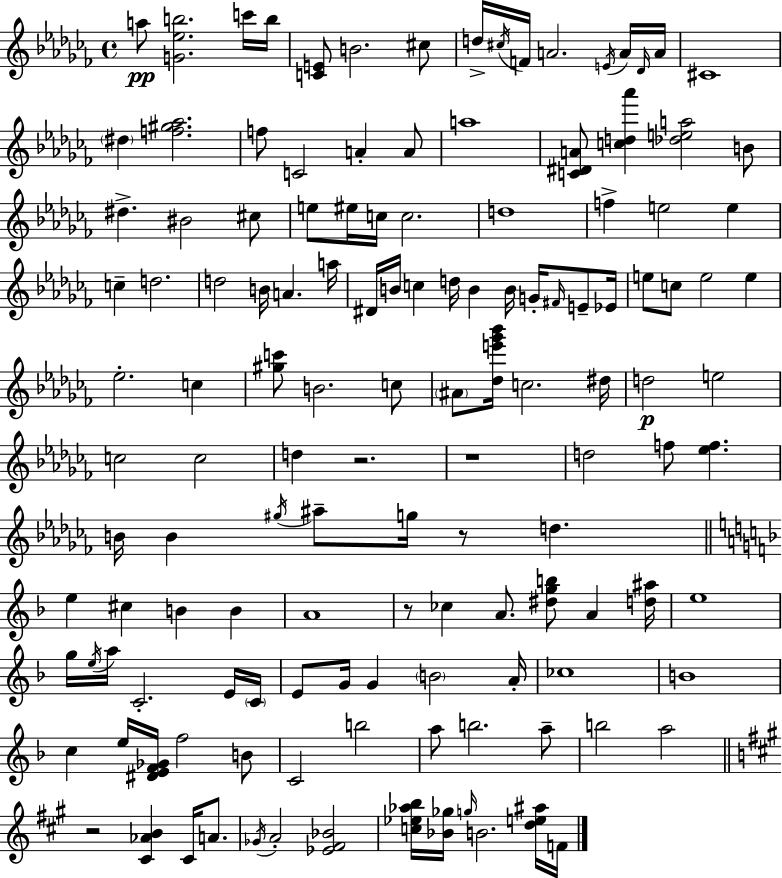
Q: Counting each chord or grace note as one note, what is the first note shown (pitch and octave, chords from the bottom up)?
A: A5